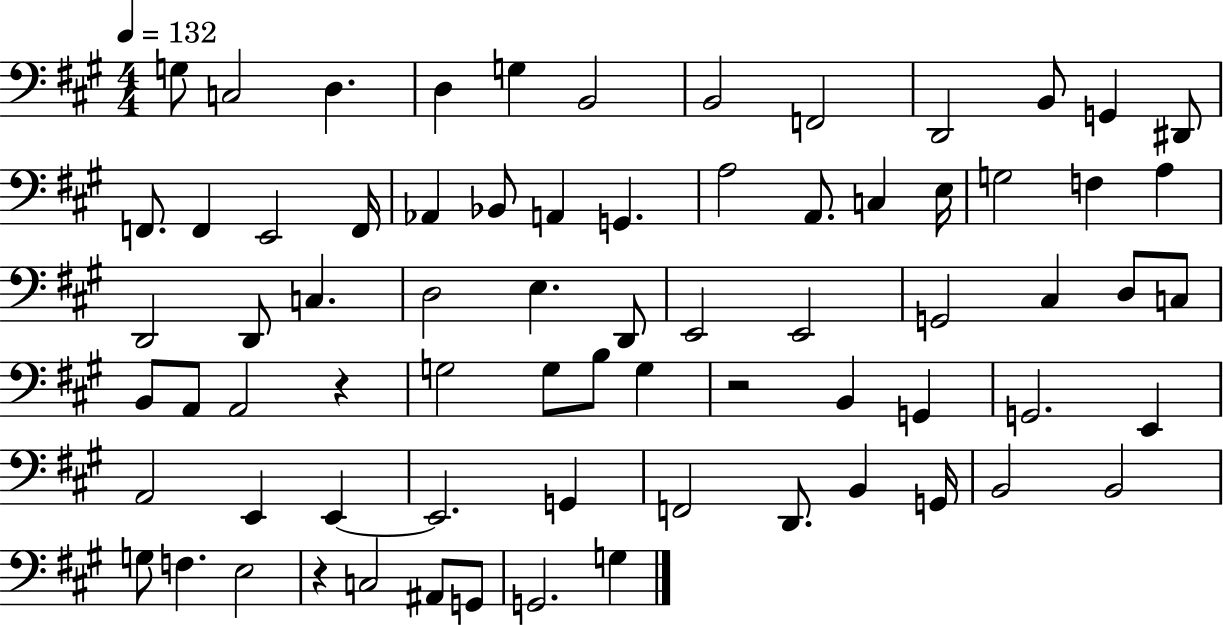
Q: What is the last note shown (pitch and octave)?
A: G3